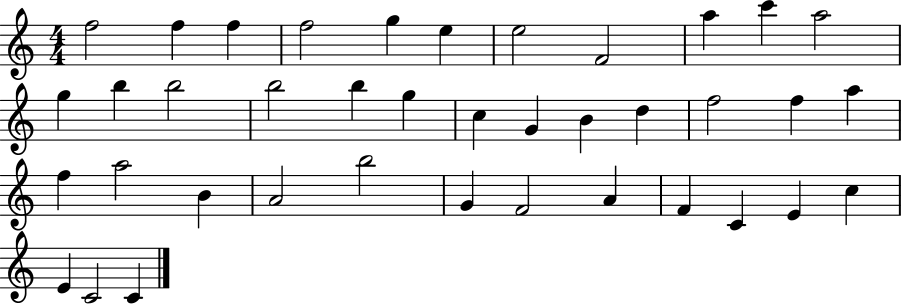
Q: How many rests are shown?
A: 0